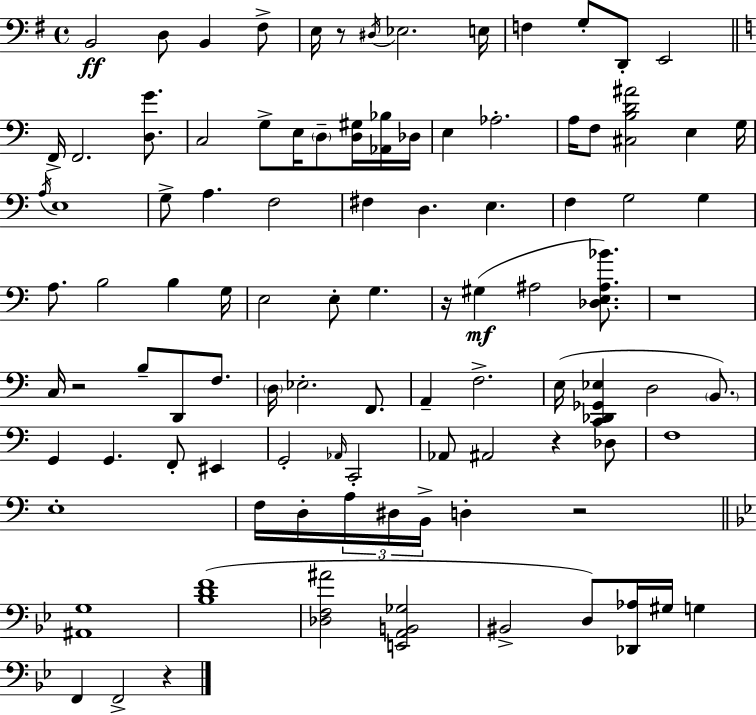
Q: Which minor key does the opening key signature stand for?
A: E minor